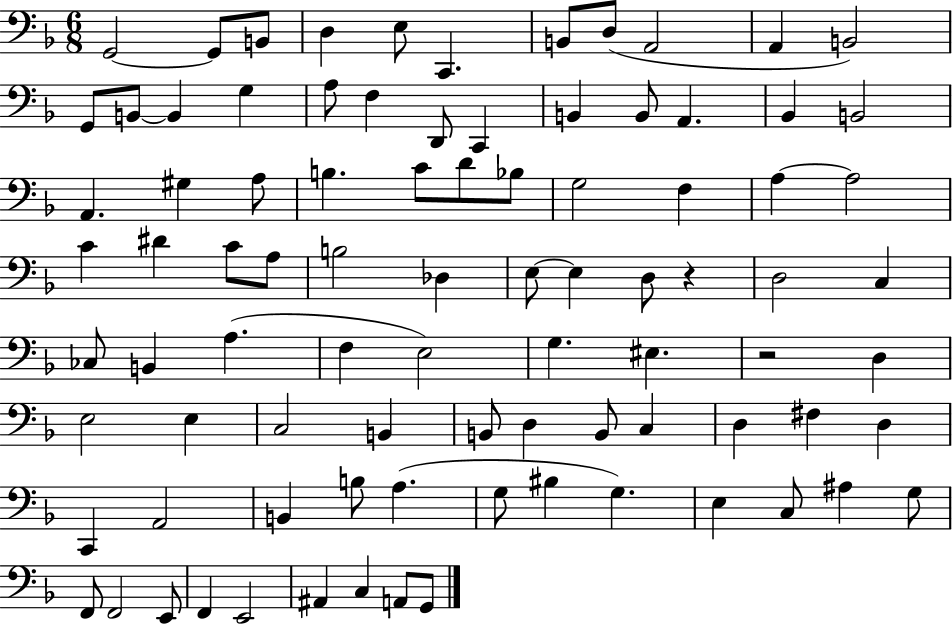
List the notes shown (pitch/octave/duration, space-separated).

G2/h G2/e B2/e D3/q E3/e C2/q. B2/e D3/e A2/h A2/q B2/h G2/e B2/e B2/q G3/q A3/e F3/q D2/e C2/q B2/q B2/e A2/q. Bb2/q B2/h A2/q. G#3/q A3/e B3/q. C4/e D4/e Bb3/e G3/h F3/q A3/q A3/h C4/q D#4/q C4/e A3/e B3/h Db3/q E3/e E3/q D3/e R/q D3/h C3/q Cb3/e B2/q A3/q. F3/q E3/h G3/q. E#3/q. R/h D3/q E3/h E3/q C3/h B2/q B2/e D3/q B2/e C3/q D3/q F#3/q D3/q C2/q A2/h B2/q B3/e A3/q. G3/e B#3/q G3/q. E3/q C3/e A#3/q G3/e F2/e F2/h E2/e F2/q E2/h A#2/q C3/q A2/e G2/e